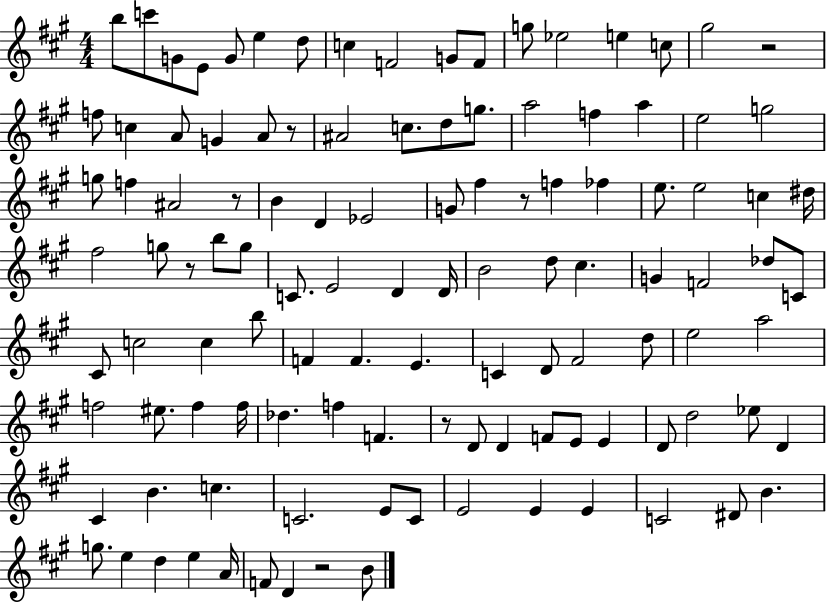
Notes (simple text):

B5/e C6/e G4/e E4/e G4/e E5/q D5/e C5/q F4/h G4/e F4/e G5/e Eb5/h E5/q C5/e G#5/h R/h F5/e C5/q A4/e G4/q A4/e R/e A#4/h C5/e. D5/e G5/e. A5/h F5/q A5/q E5/h G5/h G5/e F5/q A#4/h R/e B4/q D4/q Eb4/h G4/e F#5/q R/e F5/q Fb5/q E5/e. E5/h C5/q D#5/s F#5/h G5/e R/e B5/e G5/e C4/e. E4/h D4/q D4/s B4/h D5/e C#5/q. G4/q F4/h Db5/e C4/e C#4/e C5/h C5/q B5/e F4/q F4/q. E4/q. C4/q D4/e F#4/h D5/e E5/h A5/h F5/h E#5/e. F5/q F5/s Db5/q. F5/q F4/q. R/e D4/e D4/q F4/e E4/e E4/q D4/e D5/h Eb5/e D4/q C#4/q B4/q. C5/q. C4/h. E4/e C4/e E4/h E4/q E4/q C4/h D#4/e B4/q. G5/e. E5/q D5/q E5/q A4/s F4/e D4/q R/h B4/e